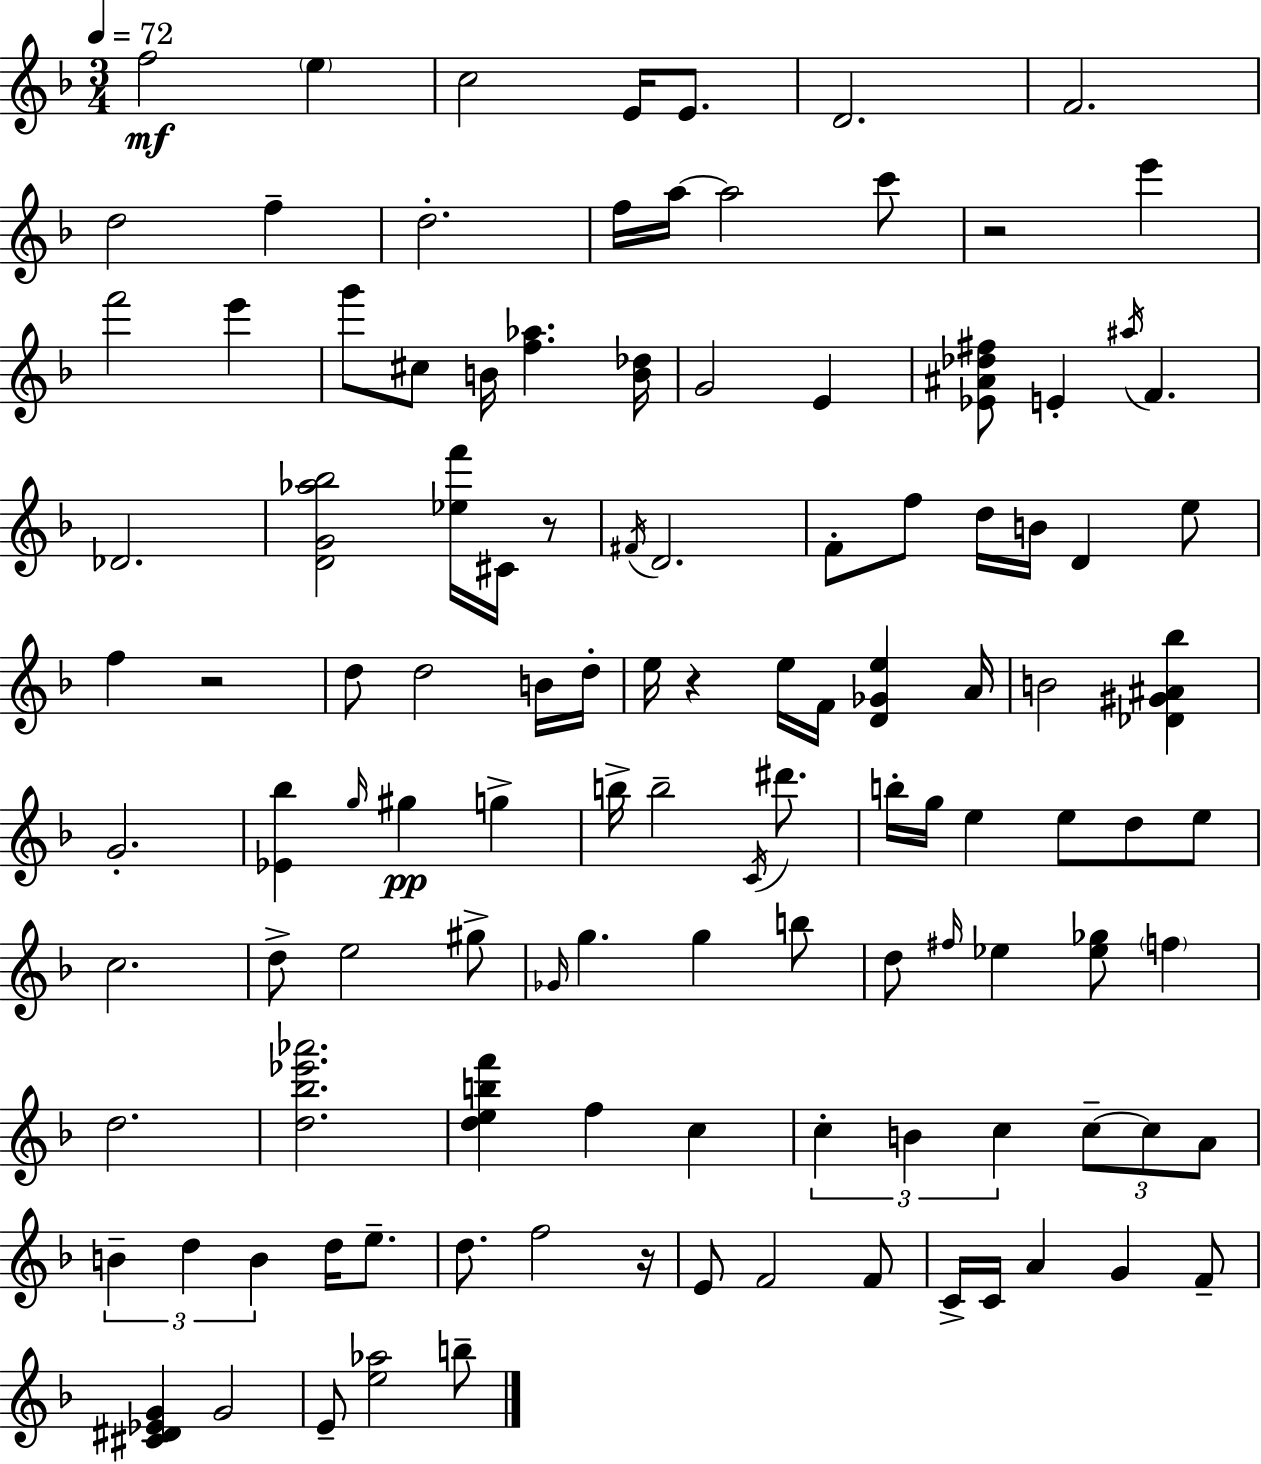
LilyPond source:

{
  \clef treble
  \numericTimeSignature
  \time 3/4
  \key f \major
  \tempo 4 = 72
  f''2\mf \parenthesize e''4 | c''2 e'16 e'8. | d'2. | f'2. | \break d''2 f''4-- | d''2.-. | f''16 a''16~ a''2 c'''8 | r2 e'''4 | \break f'''2 e'''4 | g'''8 cis''8 b'16 <f'' aes''>4. <b' des''>16 | g'2 e'4 | <ees' ais' des'' fis''>8 e'4-. \acciaccatura { ais''16 } f'4. | \break des'2. | <d' g' aes'' bes''>2 <ees'' f'''>16 cis'16 r8 | \acciaccatura { fis'16 } d'2. | f'8-. f''8 d''16 b'16 d'4 e''8 | \break f''4 r2 | d''8 d''2 b'16 d''16-. | e''16 r4 e''16 f'16 <d' ges' e''>4 a'16 | b'2 <des' gis' ais' bes''>4 | \break g'2.-. | <ees' bes''>4 \grace { g''16 }\pp gis''4 g''4-> | b''16-> b''2-- \acciaccatura { c'16 } dis'''8. | b''16-. g''16 e''4 e''8 d''8 e''8 | \break c''2. | d''8-> e''2 gis''8-> | \grace { ges'16 } g''4. g''4 b''8 | d''8 \grace { fis''16 } ees''4 <ees'' ges''>8 \parenthesize f''4 | \break d''2. | <d'' bes'' ees''' aes'''>2. | <d'' e'' b'' f'''>4 f''4 c''4 | \tuplet 3/2 { c''4-. b'4 c''4 } \tuplet 3/2 { c''8--~ c''8 a'8 } | \break \tuplet 3/2 { b'4-- d''4 b'4 } d''16 e''8.-- | d''8. f''2 r16 | e'8 f'2 f'8 | c'16-> c'16 a'4 g'4 f'8-- | \break <cis' dis' ees' g'>4 g'2 | e'8-- <e'' aes''>2 b''8-- | \bar "|."
}